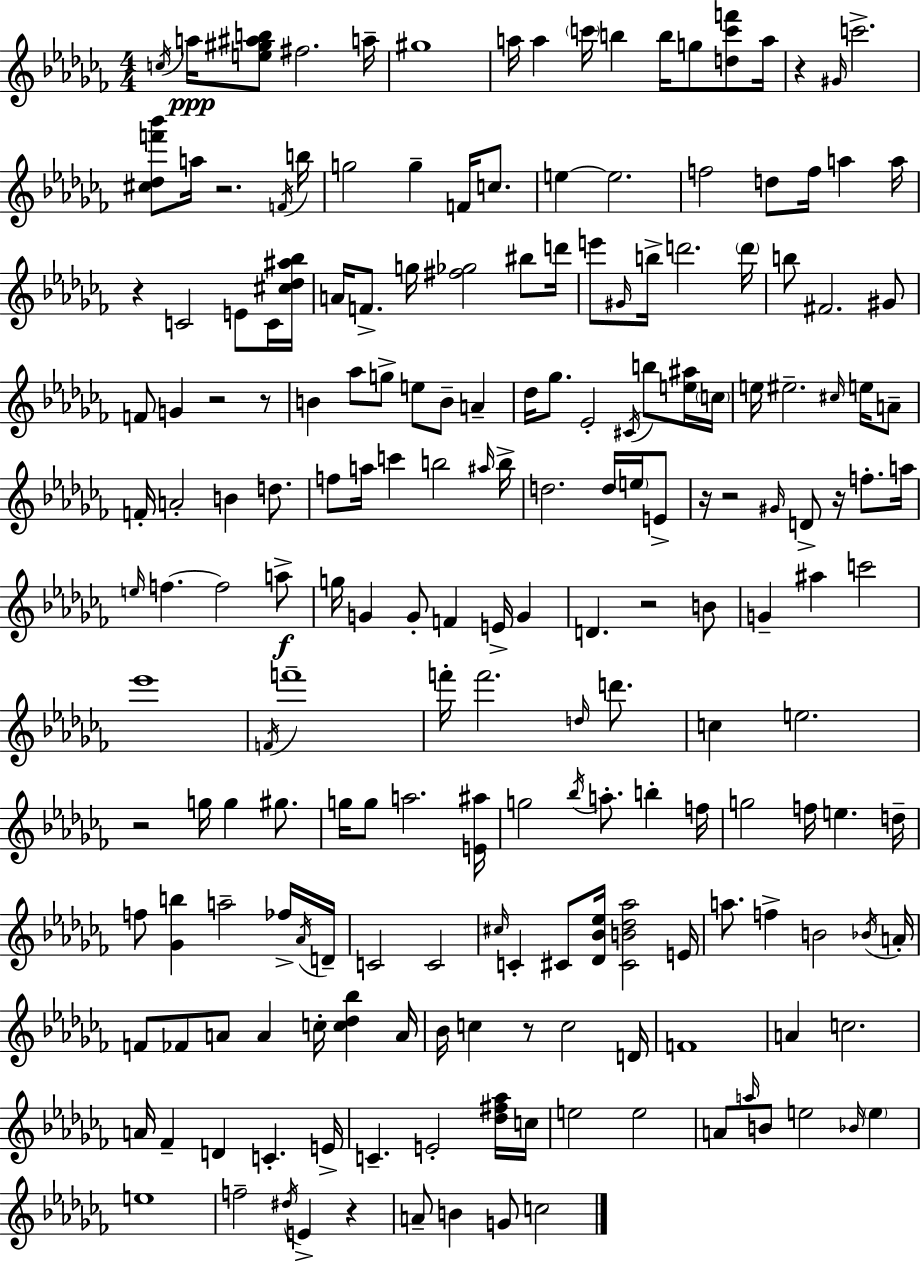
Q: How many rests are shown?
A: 12